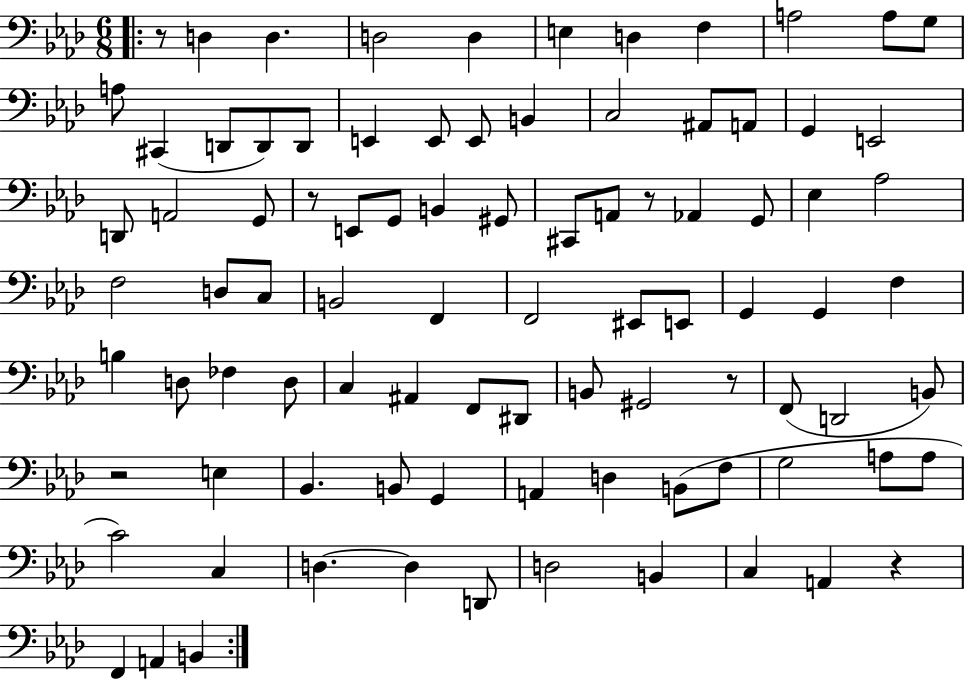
{
  \clef bass
  \numericTimeSignature
  \time 6/8
  \key aes \major
  \repeat volta 2 { \bar ".|:" r8 d4 d4. | d2 d4 | e4 d4 f4 | a2 a8 g8 | \break a8 cis,4( d,8 d,8) d,8 | e,4 e,8 e,8 b,4 | c2 ais,8 a,8 | g,4 e,2 | \break d,8 a,2 g,8 | r8 e,8 g,8 b,4 gis,8 | cis,8 a,8 r8 aes,4 g,8 | ees4 aes2 | \break f2 d8 c8 | b,2 f,4 | f,2 eis,8 e,8 | g,4 g,4 f4 | \break b4 d8 fes4 d8 | c4 ais,4 f,8 dis,8 | b,8 gis,2 r8 | f,8( d,2 b,8) | \break r2 e4 | bes,4. b,8 g,4 | a,4 d4 b,8( f8 | g2 a8 a8 | \break c'2) c4 | d4.~ d4 d,8 | d2 b,4 | c4 a,4 r4 | \break f,4 a,4 b,4 | }
}